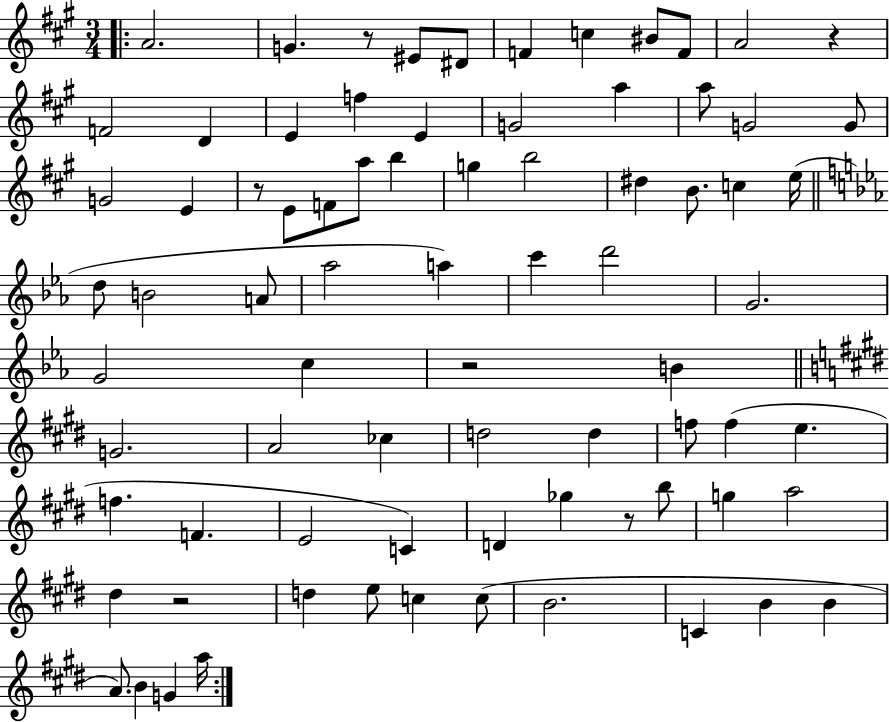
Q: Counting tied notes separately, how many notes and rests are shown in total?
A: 78